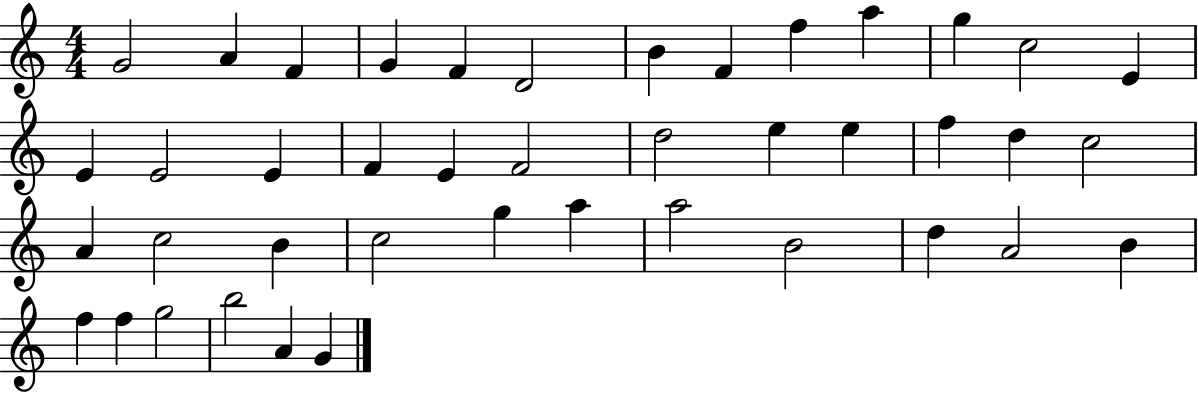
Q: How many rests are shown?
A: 0